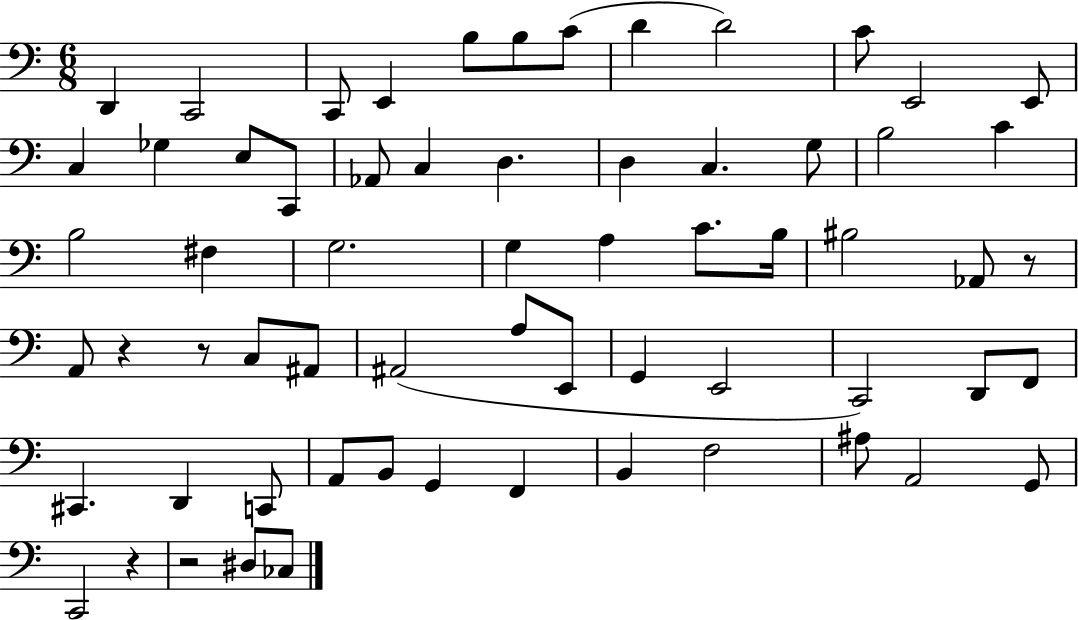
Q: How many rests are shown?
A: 5